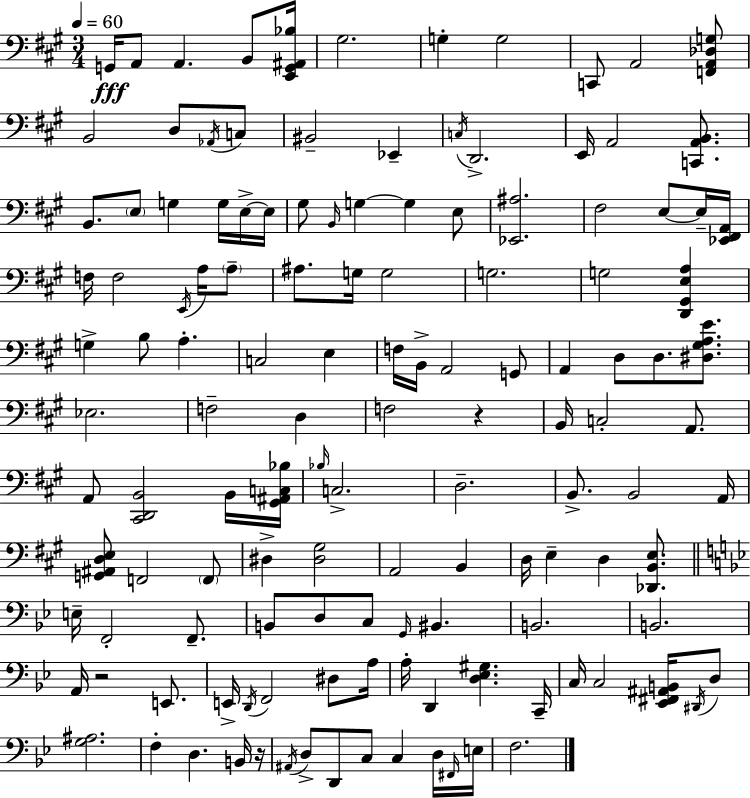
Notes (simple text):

G2/s A2/e A2/q. B2/e [E2,G2,A#2,Bb3]/s G#3/h. G3/q G3/h C2/e A2/h [F2,A2,Db3,G3]/e B2/h D3/e {Ab2/s} C3/e B#2/h Eb2/q {C3/s} D2/h. E2/s A2/h [C2,A2,B2]/e. B2/e. E3/e G3/q G3/s E3/s E3/s G#3/e {B2/s} G3/q G3/q E3/e [Eb2,A#3]/h. F#3/h E3/e E3/s [Eb2,F#2,A2]/s F3/s F3/h {E2/s} A3/s A3/e A#3/e. G3/s G3/h G3/h. G3/h [D2,G#2,E3,A3]/q G3/q B3/e A3/q. C3/h E3/q F3/s B2/s A2/h G2/e A2/q D3/e D3/e. [D#3,G#3,A3,E4]/e. Eb3/h. F3/h D3/q F3/h R/q B2/s C3/h A2/e. A2/e [C#2,D2,B2]/h B2/s [G#2,A#2,C3,Bb3]/s {Bb3/s} C3/h. D3/h. B2/e. B2/h A2/s [G2,A#2,D3,E3]/e F2/h F2/e D#3/q [D#3,G#3]/h A2/h B2/q D3/s E3/q D3/q [Db2,B2,E3]/e. E3/s F2/h F2/e. B2/e D3/e C3/e {G2/s} B#2/q. B2/h. B2/h. A2/s R/h E2/e. E2/s {D2/s} F2/h D#3/e A3/s A3/s D2/q [D3,Eb3,G#3]/q. C2/s C3/s C3/h [Eb2,F#2,A#2,B2]/s {D#2/s} D3/e [G3,A#3]/h. F3/q D3/q. B2/s R/s {A#2/s} D3/e D2/e C3/e C3/q D3/s {F#2/s} E3/s F3/h.